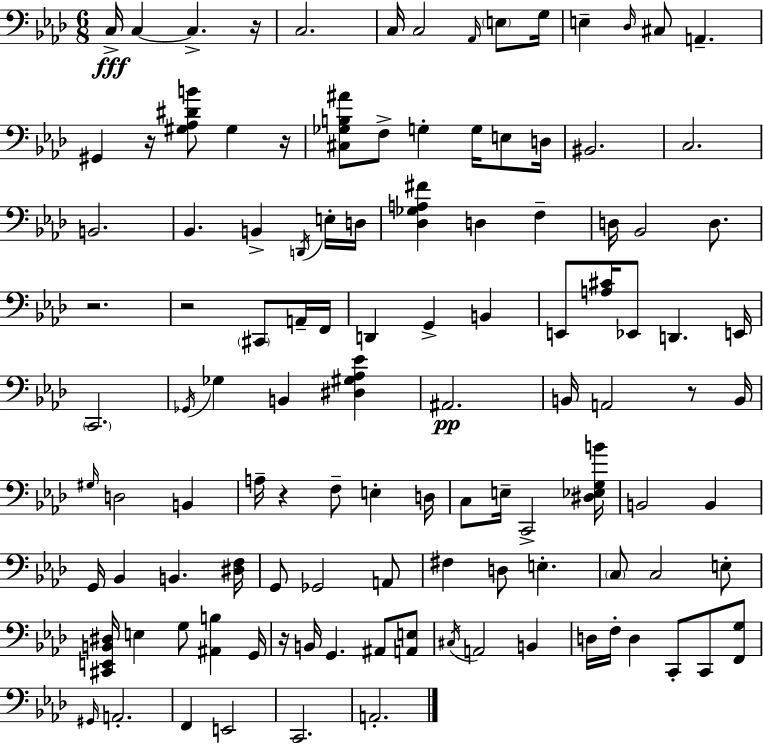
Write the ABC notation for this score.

X:1
T:
M:6/8
L:1/8
K:Fm clef=bass
!fff!!accent!C,/2 C,2- !accent!C,3 z/2 | C,6 | C,/2 C,4 {A,,/2} =E, G,/2 | !tenuto!=E,2 {D,/2} ^C, !tenuto!=A,,3 |
^G,,2 z/2 [^G,A,^D=B] ^G,2 z/2 | [^C,_G,=B,^A] !accent!F, .=G,2 =G,/2 =E, =D,/2 | ^B,,6 | C,6 |
=B,,6 | B,,3 !accent!=B,,2 {/=D,,/2} .=E,/2 =D,/2 | [D,_G,=A,^F]2 =D,2 !tenuto!=F,2 | =D,/2 B,,4 =D,3/2 |
z6 | z4 ^C,, !tenuto!=A,,/2 F,,/2 | =D,,2 !accent!G,,2 =B,,2 | =E,, [=A,^C]/2 _E,, =D,,3 =E,,/2 |
C,,6 | {/_G,,/2} _G,2 =B,,2 [^D,^G,A,E]2 | !pp!^A,,6 | =B,,/2 =A,,4 z =B,,/2 |
{^G,/2} =D,4 =B,,2 | !tenuto!=A,/2 z2 !tenuto!F, .=E,2 =D,/2 | C, !tenuto!=E,/2 !accent!C,,4 [^D,_E,G,=B]/2 | =B,,4 =B,,2 |
G,,/2 B,,2 =B,,3 [^D,F,]/2 | G,, _G,,4 =A,, | ^F,2 =D, .=E,3 | C, C,4 .=E, |
[^C,,=E,,=B,,^D,]/2 =E,2 G, [^A,,=B,]2 G,,/2 | z/2 =B,,/2 G,,3 ^A,, [=A,,=E,] | {/^C,/2} =A,,4 =B,,2 | =D,/2 .F,/2 =D,2 .C,, C,, [F,,G,] |
{^G,,/2} .=A,,6 | F,,2 =E,,4 | C,,6 | .=A,,6 |]